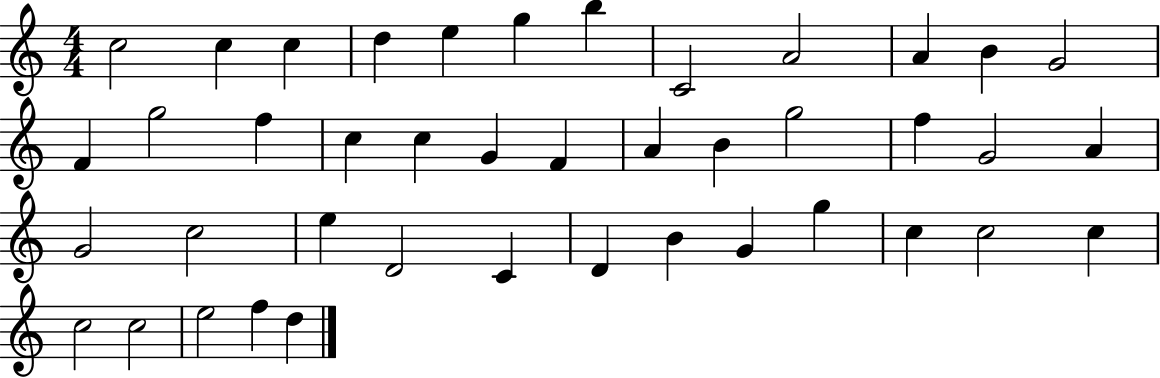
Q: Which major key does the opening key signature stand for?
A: C major